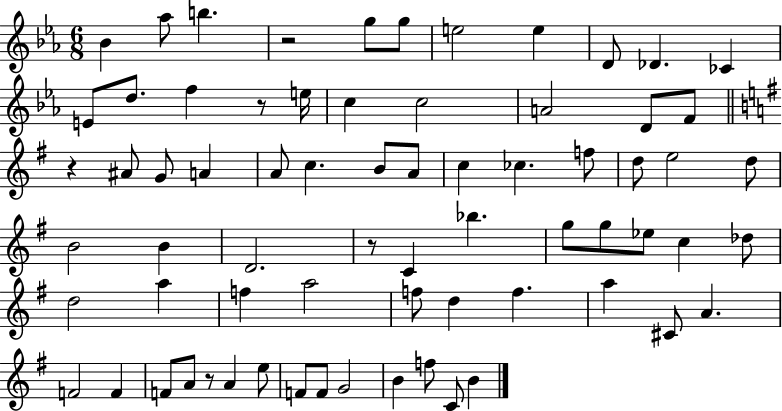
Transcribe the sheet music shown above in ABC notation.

X:1
T:
M:6/8
L:1/8
K:Eb
B2 a =b3 | z4 g g | =e4 =e2 | D _D3 _C2 |
=E d3/2 f2 z =e/2 | c2 c4 | =A4 D F ||
K:G
z2 ^A G =A2 | A c3 B A | c2 _c3 =f | d e4 d |
B4 B2 | D6 | z C2 _b3 | g g _e c2 _d |
d4 a2 | =f2 a4 | =f d2 =f3 | a2 ^C A3 |
=F4 =F2 | =F A z A2 e | =F =F G4 | B2 =f C B2 |]